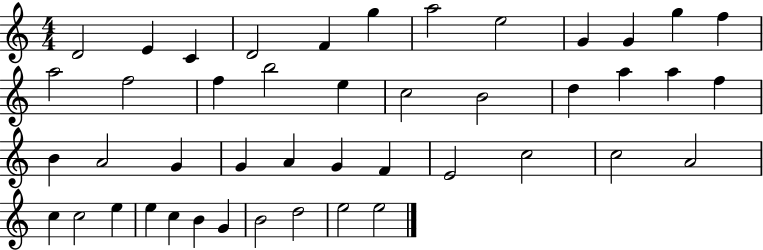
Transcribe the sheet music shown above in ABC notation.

X:1
T:
M:4/4
L:1/8
K:C
D4 E2 C2 | D4 F2 g2 | a4 e4 | G2 G2 g2 f2 |
a4 f4 | f2 b4 e2 | c4 B4 | d2 a2 a2 f2 |
B2 A4 G2 | G2 A2 G2 F2 | E4 c4 | c4 A4 |
c2 c4 e2 | e2 c2 B2 G2 | B4 d4 | e4 e4 |]